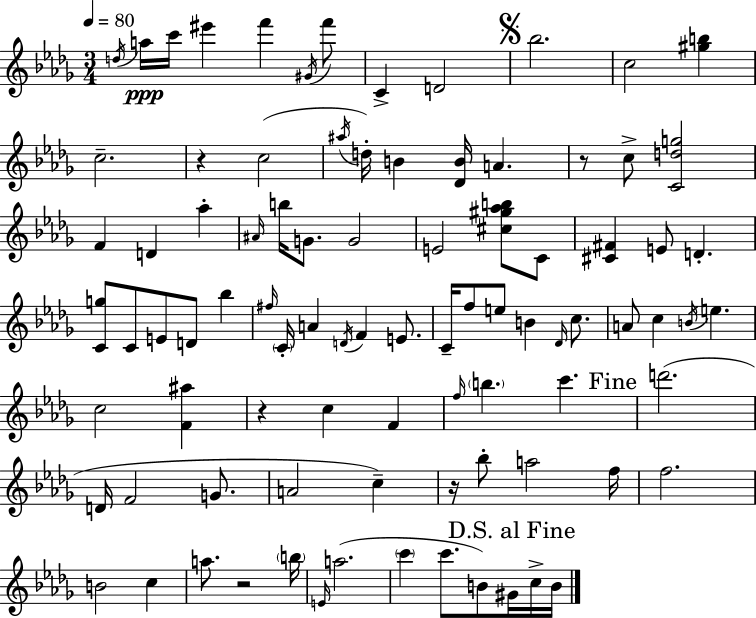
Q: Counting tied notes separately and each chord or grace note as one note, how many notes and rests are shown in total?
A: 89